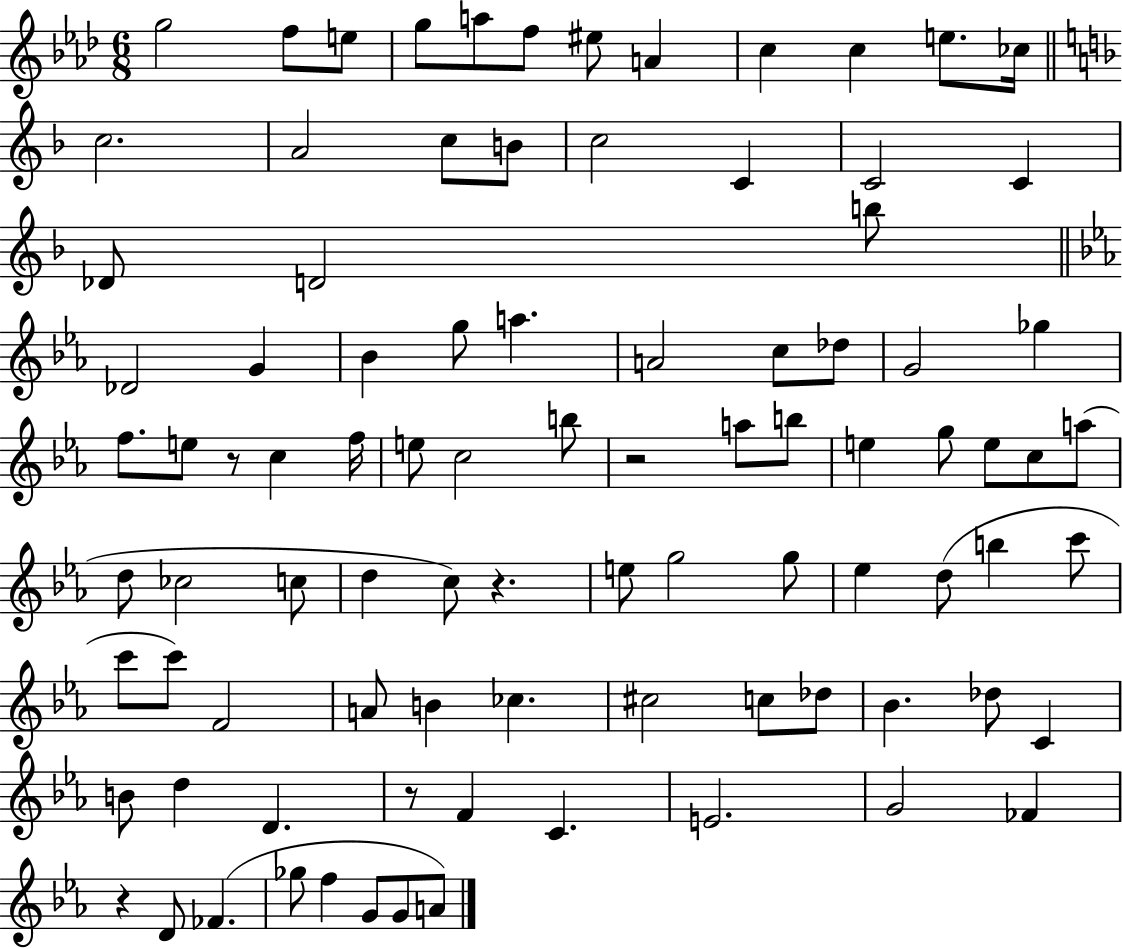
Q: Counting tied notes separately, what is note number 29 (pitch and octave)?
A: A4